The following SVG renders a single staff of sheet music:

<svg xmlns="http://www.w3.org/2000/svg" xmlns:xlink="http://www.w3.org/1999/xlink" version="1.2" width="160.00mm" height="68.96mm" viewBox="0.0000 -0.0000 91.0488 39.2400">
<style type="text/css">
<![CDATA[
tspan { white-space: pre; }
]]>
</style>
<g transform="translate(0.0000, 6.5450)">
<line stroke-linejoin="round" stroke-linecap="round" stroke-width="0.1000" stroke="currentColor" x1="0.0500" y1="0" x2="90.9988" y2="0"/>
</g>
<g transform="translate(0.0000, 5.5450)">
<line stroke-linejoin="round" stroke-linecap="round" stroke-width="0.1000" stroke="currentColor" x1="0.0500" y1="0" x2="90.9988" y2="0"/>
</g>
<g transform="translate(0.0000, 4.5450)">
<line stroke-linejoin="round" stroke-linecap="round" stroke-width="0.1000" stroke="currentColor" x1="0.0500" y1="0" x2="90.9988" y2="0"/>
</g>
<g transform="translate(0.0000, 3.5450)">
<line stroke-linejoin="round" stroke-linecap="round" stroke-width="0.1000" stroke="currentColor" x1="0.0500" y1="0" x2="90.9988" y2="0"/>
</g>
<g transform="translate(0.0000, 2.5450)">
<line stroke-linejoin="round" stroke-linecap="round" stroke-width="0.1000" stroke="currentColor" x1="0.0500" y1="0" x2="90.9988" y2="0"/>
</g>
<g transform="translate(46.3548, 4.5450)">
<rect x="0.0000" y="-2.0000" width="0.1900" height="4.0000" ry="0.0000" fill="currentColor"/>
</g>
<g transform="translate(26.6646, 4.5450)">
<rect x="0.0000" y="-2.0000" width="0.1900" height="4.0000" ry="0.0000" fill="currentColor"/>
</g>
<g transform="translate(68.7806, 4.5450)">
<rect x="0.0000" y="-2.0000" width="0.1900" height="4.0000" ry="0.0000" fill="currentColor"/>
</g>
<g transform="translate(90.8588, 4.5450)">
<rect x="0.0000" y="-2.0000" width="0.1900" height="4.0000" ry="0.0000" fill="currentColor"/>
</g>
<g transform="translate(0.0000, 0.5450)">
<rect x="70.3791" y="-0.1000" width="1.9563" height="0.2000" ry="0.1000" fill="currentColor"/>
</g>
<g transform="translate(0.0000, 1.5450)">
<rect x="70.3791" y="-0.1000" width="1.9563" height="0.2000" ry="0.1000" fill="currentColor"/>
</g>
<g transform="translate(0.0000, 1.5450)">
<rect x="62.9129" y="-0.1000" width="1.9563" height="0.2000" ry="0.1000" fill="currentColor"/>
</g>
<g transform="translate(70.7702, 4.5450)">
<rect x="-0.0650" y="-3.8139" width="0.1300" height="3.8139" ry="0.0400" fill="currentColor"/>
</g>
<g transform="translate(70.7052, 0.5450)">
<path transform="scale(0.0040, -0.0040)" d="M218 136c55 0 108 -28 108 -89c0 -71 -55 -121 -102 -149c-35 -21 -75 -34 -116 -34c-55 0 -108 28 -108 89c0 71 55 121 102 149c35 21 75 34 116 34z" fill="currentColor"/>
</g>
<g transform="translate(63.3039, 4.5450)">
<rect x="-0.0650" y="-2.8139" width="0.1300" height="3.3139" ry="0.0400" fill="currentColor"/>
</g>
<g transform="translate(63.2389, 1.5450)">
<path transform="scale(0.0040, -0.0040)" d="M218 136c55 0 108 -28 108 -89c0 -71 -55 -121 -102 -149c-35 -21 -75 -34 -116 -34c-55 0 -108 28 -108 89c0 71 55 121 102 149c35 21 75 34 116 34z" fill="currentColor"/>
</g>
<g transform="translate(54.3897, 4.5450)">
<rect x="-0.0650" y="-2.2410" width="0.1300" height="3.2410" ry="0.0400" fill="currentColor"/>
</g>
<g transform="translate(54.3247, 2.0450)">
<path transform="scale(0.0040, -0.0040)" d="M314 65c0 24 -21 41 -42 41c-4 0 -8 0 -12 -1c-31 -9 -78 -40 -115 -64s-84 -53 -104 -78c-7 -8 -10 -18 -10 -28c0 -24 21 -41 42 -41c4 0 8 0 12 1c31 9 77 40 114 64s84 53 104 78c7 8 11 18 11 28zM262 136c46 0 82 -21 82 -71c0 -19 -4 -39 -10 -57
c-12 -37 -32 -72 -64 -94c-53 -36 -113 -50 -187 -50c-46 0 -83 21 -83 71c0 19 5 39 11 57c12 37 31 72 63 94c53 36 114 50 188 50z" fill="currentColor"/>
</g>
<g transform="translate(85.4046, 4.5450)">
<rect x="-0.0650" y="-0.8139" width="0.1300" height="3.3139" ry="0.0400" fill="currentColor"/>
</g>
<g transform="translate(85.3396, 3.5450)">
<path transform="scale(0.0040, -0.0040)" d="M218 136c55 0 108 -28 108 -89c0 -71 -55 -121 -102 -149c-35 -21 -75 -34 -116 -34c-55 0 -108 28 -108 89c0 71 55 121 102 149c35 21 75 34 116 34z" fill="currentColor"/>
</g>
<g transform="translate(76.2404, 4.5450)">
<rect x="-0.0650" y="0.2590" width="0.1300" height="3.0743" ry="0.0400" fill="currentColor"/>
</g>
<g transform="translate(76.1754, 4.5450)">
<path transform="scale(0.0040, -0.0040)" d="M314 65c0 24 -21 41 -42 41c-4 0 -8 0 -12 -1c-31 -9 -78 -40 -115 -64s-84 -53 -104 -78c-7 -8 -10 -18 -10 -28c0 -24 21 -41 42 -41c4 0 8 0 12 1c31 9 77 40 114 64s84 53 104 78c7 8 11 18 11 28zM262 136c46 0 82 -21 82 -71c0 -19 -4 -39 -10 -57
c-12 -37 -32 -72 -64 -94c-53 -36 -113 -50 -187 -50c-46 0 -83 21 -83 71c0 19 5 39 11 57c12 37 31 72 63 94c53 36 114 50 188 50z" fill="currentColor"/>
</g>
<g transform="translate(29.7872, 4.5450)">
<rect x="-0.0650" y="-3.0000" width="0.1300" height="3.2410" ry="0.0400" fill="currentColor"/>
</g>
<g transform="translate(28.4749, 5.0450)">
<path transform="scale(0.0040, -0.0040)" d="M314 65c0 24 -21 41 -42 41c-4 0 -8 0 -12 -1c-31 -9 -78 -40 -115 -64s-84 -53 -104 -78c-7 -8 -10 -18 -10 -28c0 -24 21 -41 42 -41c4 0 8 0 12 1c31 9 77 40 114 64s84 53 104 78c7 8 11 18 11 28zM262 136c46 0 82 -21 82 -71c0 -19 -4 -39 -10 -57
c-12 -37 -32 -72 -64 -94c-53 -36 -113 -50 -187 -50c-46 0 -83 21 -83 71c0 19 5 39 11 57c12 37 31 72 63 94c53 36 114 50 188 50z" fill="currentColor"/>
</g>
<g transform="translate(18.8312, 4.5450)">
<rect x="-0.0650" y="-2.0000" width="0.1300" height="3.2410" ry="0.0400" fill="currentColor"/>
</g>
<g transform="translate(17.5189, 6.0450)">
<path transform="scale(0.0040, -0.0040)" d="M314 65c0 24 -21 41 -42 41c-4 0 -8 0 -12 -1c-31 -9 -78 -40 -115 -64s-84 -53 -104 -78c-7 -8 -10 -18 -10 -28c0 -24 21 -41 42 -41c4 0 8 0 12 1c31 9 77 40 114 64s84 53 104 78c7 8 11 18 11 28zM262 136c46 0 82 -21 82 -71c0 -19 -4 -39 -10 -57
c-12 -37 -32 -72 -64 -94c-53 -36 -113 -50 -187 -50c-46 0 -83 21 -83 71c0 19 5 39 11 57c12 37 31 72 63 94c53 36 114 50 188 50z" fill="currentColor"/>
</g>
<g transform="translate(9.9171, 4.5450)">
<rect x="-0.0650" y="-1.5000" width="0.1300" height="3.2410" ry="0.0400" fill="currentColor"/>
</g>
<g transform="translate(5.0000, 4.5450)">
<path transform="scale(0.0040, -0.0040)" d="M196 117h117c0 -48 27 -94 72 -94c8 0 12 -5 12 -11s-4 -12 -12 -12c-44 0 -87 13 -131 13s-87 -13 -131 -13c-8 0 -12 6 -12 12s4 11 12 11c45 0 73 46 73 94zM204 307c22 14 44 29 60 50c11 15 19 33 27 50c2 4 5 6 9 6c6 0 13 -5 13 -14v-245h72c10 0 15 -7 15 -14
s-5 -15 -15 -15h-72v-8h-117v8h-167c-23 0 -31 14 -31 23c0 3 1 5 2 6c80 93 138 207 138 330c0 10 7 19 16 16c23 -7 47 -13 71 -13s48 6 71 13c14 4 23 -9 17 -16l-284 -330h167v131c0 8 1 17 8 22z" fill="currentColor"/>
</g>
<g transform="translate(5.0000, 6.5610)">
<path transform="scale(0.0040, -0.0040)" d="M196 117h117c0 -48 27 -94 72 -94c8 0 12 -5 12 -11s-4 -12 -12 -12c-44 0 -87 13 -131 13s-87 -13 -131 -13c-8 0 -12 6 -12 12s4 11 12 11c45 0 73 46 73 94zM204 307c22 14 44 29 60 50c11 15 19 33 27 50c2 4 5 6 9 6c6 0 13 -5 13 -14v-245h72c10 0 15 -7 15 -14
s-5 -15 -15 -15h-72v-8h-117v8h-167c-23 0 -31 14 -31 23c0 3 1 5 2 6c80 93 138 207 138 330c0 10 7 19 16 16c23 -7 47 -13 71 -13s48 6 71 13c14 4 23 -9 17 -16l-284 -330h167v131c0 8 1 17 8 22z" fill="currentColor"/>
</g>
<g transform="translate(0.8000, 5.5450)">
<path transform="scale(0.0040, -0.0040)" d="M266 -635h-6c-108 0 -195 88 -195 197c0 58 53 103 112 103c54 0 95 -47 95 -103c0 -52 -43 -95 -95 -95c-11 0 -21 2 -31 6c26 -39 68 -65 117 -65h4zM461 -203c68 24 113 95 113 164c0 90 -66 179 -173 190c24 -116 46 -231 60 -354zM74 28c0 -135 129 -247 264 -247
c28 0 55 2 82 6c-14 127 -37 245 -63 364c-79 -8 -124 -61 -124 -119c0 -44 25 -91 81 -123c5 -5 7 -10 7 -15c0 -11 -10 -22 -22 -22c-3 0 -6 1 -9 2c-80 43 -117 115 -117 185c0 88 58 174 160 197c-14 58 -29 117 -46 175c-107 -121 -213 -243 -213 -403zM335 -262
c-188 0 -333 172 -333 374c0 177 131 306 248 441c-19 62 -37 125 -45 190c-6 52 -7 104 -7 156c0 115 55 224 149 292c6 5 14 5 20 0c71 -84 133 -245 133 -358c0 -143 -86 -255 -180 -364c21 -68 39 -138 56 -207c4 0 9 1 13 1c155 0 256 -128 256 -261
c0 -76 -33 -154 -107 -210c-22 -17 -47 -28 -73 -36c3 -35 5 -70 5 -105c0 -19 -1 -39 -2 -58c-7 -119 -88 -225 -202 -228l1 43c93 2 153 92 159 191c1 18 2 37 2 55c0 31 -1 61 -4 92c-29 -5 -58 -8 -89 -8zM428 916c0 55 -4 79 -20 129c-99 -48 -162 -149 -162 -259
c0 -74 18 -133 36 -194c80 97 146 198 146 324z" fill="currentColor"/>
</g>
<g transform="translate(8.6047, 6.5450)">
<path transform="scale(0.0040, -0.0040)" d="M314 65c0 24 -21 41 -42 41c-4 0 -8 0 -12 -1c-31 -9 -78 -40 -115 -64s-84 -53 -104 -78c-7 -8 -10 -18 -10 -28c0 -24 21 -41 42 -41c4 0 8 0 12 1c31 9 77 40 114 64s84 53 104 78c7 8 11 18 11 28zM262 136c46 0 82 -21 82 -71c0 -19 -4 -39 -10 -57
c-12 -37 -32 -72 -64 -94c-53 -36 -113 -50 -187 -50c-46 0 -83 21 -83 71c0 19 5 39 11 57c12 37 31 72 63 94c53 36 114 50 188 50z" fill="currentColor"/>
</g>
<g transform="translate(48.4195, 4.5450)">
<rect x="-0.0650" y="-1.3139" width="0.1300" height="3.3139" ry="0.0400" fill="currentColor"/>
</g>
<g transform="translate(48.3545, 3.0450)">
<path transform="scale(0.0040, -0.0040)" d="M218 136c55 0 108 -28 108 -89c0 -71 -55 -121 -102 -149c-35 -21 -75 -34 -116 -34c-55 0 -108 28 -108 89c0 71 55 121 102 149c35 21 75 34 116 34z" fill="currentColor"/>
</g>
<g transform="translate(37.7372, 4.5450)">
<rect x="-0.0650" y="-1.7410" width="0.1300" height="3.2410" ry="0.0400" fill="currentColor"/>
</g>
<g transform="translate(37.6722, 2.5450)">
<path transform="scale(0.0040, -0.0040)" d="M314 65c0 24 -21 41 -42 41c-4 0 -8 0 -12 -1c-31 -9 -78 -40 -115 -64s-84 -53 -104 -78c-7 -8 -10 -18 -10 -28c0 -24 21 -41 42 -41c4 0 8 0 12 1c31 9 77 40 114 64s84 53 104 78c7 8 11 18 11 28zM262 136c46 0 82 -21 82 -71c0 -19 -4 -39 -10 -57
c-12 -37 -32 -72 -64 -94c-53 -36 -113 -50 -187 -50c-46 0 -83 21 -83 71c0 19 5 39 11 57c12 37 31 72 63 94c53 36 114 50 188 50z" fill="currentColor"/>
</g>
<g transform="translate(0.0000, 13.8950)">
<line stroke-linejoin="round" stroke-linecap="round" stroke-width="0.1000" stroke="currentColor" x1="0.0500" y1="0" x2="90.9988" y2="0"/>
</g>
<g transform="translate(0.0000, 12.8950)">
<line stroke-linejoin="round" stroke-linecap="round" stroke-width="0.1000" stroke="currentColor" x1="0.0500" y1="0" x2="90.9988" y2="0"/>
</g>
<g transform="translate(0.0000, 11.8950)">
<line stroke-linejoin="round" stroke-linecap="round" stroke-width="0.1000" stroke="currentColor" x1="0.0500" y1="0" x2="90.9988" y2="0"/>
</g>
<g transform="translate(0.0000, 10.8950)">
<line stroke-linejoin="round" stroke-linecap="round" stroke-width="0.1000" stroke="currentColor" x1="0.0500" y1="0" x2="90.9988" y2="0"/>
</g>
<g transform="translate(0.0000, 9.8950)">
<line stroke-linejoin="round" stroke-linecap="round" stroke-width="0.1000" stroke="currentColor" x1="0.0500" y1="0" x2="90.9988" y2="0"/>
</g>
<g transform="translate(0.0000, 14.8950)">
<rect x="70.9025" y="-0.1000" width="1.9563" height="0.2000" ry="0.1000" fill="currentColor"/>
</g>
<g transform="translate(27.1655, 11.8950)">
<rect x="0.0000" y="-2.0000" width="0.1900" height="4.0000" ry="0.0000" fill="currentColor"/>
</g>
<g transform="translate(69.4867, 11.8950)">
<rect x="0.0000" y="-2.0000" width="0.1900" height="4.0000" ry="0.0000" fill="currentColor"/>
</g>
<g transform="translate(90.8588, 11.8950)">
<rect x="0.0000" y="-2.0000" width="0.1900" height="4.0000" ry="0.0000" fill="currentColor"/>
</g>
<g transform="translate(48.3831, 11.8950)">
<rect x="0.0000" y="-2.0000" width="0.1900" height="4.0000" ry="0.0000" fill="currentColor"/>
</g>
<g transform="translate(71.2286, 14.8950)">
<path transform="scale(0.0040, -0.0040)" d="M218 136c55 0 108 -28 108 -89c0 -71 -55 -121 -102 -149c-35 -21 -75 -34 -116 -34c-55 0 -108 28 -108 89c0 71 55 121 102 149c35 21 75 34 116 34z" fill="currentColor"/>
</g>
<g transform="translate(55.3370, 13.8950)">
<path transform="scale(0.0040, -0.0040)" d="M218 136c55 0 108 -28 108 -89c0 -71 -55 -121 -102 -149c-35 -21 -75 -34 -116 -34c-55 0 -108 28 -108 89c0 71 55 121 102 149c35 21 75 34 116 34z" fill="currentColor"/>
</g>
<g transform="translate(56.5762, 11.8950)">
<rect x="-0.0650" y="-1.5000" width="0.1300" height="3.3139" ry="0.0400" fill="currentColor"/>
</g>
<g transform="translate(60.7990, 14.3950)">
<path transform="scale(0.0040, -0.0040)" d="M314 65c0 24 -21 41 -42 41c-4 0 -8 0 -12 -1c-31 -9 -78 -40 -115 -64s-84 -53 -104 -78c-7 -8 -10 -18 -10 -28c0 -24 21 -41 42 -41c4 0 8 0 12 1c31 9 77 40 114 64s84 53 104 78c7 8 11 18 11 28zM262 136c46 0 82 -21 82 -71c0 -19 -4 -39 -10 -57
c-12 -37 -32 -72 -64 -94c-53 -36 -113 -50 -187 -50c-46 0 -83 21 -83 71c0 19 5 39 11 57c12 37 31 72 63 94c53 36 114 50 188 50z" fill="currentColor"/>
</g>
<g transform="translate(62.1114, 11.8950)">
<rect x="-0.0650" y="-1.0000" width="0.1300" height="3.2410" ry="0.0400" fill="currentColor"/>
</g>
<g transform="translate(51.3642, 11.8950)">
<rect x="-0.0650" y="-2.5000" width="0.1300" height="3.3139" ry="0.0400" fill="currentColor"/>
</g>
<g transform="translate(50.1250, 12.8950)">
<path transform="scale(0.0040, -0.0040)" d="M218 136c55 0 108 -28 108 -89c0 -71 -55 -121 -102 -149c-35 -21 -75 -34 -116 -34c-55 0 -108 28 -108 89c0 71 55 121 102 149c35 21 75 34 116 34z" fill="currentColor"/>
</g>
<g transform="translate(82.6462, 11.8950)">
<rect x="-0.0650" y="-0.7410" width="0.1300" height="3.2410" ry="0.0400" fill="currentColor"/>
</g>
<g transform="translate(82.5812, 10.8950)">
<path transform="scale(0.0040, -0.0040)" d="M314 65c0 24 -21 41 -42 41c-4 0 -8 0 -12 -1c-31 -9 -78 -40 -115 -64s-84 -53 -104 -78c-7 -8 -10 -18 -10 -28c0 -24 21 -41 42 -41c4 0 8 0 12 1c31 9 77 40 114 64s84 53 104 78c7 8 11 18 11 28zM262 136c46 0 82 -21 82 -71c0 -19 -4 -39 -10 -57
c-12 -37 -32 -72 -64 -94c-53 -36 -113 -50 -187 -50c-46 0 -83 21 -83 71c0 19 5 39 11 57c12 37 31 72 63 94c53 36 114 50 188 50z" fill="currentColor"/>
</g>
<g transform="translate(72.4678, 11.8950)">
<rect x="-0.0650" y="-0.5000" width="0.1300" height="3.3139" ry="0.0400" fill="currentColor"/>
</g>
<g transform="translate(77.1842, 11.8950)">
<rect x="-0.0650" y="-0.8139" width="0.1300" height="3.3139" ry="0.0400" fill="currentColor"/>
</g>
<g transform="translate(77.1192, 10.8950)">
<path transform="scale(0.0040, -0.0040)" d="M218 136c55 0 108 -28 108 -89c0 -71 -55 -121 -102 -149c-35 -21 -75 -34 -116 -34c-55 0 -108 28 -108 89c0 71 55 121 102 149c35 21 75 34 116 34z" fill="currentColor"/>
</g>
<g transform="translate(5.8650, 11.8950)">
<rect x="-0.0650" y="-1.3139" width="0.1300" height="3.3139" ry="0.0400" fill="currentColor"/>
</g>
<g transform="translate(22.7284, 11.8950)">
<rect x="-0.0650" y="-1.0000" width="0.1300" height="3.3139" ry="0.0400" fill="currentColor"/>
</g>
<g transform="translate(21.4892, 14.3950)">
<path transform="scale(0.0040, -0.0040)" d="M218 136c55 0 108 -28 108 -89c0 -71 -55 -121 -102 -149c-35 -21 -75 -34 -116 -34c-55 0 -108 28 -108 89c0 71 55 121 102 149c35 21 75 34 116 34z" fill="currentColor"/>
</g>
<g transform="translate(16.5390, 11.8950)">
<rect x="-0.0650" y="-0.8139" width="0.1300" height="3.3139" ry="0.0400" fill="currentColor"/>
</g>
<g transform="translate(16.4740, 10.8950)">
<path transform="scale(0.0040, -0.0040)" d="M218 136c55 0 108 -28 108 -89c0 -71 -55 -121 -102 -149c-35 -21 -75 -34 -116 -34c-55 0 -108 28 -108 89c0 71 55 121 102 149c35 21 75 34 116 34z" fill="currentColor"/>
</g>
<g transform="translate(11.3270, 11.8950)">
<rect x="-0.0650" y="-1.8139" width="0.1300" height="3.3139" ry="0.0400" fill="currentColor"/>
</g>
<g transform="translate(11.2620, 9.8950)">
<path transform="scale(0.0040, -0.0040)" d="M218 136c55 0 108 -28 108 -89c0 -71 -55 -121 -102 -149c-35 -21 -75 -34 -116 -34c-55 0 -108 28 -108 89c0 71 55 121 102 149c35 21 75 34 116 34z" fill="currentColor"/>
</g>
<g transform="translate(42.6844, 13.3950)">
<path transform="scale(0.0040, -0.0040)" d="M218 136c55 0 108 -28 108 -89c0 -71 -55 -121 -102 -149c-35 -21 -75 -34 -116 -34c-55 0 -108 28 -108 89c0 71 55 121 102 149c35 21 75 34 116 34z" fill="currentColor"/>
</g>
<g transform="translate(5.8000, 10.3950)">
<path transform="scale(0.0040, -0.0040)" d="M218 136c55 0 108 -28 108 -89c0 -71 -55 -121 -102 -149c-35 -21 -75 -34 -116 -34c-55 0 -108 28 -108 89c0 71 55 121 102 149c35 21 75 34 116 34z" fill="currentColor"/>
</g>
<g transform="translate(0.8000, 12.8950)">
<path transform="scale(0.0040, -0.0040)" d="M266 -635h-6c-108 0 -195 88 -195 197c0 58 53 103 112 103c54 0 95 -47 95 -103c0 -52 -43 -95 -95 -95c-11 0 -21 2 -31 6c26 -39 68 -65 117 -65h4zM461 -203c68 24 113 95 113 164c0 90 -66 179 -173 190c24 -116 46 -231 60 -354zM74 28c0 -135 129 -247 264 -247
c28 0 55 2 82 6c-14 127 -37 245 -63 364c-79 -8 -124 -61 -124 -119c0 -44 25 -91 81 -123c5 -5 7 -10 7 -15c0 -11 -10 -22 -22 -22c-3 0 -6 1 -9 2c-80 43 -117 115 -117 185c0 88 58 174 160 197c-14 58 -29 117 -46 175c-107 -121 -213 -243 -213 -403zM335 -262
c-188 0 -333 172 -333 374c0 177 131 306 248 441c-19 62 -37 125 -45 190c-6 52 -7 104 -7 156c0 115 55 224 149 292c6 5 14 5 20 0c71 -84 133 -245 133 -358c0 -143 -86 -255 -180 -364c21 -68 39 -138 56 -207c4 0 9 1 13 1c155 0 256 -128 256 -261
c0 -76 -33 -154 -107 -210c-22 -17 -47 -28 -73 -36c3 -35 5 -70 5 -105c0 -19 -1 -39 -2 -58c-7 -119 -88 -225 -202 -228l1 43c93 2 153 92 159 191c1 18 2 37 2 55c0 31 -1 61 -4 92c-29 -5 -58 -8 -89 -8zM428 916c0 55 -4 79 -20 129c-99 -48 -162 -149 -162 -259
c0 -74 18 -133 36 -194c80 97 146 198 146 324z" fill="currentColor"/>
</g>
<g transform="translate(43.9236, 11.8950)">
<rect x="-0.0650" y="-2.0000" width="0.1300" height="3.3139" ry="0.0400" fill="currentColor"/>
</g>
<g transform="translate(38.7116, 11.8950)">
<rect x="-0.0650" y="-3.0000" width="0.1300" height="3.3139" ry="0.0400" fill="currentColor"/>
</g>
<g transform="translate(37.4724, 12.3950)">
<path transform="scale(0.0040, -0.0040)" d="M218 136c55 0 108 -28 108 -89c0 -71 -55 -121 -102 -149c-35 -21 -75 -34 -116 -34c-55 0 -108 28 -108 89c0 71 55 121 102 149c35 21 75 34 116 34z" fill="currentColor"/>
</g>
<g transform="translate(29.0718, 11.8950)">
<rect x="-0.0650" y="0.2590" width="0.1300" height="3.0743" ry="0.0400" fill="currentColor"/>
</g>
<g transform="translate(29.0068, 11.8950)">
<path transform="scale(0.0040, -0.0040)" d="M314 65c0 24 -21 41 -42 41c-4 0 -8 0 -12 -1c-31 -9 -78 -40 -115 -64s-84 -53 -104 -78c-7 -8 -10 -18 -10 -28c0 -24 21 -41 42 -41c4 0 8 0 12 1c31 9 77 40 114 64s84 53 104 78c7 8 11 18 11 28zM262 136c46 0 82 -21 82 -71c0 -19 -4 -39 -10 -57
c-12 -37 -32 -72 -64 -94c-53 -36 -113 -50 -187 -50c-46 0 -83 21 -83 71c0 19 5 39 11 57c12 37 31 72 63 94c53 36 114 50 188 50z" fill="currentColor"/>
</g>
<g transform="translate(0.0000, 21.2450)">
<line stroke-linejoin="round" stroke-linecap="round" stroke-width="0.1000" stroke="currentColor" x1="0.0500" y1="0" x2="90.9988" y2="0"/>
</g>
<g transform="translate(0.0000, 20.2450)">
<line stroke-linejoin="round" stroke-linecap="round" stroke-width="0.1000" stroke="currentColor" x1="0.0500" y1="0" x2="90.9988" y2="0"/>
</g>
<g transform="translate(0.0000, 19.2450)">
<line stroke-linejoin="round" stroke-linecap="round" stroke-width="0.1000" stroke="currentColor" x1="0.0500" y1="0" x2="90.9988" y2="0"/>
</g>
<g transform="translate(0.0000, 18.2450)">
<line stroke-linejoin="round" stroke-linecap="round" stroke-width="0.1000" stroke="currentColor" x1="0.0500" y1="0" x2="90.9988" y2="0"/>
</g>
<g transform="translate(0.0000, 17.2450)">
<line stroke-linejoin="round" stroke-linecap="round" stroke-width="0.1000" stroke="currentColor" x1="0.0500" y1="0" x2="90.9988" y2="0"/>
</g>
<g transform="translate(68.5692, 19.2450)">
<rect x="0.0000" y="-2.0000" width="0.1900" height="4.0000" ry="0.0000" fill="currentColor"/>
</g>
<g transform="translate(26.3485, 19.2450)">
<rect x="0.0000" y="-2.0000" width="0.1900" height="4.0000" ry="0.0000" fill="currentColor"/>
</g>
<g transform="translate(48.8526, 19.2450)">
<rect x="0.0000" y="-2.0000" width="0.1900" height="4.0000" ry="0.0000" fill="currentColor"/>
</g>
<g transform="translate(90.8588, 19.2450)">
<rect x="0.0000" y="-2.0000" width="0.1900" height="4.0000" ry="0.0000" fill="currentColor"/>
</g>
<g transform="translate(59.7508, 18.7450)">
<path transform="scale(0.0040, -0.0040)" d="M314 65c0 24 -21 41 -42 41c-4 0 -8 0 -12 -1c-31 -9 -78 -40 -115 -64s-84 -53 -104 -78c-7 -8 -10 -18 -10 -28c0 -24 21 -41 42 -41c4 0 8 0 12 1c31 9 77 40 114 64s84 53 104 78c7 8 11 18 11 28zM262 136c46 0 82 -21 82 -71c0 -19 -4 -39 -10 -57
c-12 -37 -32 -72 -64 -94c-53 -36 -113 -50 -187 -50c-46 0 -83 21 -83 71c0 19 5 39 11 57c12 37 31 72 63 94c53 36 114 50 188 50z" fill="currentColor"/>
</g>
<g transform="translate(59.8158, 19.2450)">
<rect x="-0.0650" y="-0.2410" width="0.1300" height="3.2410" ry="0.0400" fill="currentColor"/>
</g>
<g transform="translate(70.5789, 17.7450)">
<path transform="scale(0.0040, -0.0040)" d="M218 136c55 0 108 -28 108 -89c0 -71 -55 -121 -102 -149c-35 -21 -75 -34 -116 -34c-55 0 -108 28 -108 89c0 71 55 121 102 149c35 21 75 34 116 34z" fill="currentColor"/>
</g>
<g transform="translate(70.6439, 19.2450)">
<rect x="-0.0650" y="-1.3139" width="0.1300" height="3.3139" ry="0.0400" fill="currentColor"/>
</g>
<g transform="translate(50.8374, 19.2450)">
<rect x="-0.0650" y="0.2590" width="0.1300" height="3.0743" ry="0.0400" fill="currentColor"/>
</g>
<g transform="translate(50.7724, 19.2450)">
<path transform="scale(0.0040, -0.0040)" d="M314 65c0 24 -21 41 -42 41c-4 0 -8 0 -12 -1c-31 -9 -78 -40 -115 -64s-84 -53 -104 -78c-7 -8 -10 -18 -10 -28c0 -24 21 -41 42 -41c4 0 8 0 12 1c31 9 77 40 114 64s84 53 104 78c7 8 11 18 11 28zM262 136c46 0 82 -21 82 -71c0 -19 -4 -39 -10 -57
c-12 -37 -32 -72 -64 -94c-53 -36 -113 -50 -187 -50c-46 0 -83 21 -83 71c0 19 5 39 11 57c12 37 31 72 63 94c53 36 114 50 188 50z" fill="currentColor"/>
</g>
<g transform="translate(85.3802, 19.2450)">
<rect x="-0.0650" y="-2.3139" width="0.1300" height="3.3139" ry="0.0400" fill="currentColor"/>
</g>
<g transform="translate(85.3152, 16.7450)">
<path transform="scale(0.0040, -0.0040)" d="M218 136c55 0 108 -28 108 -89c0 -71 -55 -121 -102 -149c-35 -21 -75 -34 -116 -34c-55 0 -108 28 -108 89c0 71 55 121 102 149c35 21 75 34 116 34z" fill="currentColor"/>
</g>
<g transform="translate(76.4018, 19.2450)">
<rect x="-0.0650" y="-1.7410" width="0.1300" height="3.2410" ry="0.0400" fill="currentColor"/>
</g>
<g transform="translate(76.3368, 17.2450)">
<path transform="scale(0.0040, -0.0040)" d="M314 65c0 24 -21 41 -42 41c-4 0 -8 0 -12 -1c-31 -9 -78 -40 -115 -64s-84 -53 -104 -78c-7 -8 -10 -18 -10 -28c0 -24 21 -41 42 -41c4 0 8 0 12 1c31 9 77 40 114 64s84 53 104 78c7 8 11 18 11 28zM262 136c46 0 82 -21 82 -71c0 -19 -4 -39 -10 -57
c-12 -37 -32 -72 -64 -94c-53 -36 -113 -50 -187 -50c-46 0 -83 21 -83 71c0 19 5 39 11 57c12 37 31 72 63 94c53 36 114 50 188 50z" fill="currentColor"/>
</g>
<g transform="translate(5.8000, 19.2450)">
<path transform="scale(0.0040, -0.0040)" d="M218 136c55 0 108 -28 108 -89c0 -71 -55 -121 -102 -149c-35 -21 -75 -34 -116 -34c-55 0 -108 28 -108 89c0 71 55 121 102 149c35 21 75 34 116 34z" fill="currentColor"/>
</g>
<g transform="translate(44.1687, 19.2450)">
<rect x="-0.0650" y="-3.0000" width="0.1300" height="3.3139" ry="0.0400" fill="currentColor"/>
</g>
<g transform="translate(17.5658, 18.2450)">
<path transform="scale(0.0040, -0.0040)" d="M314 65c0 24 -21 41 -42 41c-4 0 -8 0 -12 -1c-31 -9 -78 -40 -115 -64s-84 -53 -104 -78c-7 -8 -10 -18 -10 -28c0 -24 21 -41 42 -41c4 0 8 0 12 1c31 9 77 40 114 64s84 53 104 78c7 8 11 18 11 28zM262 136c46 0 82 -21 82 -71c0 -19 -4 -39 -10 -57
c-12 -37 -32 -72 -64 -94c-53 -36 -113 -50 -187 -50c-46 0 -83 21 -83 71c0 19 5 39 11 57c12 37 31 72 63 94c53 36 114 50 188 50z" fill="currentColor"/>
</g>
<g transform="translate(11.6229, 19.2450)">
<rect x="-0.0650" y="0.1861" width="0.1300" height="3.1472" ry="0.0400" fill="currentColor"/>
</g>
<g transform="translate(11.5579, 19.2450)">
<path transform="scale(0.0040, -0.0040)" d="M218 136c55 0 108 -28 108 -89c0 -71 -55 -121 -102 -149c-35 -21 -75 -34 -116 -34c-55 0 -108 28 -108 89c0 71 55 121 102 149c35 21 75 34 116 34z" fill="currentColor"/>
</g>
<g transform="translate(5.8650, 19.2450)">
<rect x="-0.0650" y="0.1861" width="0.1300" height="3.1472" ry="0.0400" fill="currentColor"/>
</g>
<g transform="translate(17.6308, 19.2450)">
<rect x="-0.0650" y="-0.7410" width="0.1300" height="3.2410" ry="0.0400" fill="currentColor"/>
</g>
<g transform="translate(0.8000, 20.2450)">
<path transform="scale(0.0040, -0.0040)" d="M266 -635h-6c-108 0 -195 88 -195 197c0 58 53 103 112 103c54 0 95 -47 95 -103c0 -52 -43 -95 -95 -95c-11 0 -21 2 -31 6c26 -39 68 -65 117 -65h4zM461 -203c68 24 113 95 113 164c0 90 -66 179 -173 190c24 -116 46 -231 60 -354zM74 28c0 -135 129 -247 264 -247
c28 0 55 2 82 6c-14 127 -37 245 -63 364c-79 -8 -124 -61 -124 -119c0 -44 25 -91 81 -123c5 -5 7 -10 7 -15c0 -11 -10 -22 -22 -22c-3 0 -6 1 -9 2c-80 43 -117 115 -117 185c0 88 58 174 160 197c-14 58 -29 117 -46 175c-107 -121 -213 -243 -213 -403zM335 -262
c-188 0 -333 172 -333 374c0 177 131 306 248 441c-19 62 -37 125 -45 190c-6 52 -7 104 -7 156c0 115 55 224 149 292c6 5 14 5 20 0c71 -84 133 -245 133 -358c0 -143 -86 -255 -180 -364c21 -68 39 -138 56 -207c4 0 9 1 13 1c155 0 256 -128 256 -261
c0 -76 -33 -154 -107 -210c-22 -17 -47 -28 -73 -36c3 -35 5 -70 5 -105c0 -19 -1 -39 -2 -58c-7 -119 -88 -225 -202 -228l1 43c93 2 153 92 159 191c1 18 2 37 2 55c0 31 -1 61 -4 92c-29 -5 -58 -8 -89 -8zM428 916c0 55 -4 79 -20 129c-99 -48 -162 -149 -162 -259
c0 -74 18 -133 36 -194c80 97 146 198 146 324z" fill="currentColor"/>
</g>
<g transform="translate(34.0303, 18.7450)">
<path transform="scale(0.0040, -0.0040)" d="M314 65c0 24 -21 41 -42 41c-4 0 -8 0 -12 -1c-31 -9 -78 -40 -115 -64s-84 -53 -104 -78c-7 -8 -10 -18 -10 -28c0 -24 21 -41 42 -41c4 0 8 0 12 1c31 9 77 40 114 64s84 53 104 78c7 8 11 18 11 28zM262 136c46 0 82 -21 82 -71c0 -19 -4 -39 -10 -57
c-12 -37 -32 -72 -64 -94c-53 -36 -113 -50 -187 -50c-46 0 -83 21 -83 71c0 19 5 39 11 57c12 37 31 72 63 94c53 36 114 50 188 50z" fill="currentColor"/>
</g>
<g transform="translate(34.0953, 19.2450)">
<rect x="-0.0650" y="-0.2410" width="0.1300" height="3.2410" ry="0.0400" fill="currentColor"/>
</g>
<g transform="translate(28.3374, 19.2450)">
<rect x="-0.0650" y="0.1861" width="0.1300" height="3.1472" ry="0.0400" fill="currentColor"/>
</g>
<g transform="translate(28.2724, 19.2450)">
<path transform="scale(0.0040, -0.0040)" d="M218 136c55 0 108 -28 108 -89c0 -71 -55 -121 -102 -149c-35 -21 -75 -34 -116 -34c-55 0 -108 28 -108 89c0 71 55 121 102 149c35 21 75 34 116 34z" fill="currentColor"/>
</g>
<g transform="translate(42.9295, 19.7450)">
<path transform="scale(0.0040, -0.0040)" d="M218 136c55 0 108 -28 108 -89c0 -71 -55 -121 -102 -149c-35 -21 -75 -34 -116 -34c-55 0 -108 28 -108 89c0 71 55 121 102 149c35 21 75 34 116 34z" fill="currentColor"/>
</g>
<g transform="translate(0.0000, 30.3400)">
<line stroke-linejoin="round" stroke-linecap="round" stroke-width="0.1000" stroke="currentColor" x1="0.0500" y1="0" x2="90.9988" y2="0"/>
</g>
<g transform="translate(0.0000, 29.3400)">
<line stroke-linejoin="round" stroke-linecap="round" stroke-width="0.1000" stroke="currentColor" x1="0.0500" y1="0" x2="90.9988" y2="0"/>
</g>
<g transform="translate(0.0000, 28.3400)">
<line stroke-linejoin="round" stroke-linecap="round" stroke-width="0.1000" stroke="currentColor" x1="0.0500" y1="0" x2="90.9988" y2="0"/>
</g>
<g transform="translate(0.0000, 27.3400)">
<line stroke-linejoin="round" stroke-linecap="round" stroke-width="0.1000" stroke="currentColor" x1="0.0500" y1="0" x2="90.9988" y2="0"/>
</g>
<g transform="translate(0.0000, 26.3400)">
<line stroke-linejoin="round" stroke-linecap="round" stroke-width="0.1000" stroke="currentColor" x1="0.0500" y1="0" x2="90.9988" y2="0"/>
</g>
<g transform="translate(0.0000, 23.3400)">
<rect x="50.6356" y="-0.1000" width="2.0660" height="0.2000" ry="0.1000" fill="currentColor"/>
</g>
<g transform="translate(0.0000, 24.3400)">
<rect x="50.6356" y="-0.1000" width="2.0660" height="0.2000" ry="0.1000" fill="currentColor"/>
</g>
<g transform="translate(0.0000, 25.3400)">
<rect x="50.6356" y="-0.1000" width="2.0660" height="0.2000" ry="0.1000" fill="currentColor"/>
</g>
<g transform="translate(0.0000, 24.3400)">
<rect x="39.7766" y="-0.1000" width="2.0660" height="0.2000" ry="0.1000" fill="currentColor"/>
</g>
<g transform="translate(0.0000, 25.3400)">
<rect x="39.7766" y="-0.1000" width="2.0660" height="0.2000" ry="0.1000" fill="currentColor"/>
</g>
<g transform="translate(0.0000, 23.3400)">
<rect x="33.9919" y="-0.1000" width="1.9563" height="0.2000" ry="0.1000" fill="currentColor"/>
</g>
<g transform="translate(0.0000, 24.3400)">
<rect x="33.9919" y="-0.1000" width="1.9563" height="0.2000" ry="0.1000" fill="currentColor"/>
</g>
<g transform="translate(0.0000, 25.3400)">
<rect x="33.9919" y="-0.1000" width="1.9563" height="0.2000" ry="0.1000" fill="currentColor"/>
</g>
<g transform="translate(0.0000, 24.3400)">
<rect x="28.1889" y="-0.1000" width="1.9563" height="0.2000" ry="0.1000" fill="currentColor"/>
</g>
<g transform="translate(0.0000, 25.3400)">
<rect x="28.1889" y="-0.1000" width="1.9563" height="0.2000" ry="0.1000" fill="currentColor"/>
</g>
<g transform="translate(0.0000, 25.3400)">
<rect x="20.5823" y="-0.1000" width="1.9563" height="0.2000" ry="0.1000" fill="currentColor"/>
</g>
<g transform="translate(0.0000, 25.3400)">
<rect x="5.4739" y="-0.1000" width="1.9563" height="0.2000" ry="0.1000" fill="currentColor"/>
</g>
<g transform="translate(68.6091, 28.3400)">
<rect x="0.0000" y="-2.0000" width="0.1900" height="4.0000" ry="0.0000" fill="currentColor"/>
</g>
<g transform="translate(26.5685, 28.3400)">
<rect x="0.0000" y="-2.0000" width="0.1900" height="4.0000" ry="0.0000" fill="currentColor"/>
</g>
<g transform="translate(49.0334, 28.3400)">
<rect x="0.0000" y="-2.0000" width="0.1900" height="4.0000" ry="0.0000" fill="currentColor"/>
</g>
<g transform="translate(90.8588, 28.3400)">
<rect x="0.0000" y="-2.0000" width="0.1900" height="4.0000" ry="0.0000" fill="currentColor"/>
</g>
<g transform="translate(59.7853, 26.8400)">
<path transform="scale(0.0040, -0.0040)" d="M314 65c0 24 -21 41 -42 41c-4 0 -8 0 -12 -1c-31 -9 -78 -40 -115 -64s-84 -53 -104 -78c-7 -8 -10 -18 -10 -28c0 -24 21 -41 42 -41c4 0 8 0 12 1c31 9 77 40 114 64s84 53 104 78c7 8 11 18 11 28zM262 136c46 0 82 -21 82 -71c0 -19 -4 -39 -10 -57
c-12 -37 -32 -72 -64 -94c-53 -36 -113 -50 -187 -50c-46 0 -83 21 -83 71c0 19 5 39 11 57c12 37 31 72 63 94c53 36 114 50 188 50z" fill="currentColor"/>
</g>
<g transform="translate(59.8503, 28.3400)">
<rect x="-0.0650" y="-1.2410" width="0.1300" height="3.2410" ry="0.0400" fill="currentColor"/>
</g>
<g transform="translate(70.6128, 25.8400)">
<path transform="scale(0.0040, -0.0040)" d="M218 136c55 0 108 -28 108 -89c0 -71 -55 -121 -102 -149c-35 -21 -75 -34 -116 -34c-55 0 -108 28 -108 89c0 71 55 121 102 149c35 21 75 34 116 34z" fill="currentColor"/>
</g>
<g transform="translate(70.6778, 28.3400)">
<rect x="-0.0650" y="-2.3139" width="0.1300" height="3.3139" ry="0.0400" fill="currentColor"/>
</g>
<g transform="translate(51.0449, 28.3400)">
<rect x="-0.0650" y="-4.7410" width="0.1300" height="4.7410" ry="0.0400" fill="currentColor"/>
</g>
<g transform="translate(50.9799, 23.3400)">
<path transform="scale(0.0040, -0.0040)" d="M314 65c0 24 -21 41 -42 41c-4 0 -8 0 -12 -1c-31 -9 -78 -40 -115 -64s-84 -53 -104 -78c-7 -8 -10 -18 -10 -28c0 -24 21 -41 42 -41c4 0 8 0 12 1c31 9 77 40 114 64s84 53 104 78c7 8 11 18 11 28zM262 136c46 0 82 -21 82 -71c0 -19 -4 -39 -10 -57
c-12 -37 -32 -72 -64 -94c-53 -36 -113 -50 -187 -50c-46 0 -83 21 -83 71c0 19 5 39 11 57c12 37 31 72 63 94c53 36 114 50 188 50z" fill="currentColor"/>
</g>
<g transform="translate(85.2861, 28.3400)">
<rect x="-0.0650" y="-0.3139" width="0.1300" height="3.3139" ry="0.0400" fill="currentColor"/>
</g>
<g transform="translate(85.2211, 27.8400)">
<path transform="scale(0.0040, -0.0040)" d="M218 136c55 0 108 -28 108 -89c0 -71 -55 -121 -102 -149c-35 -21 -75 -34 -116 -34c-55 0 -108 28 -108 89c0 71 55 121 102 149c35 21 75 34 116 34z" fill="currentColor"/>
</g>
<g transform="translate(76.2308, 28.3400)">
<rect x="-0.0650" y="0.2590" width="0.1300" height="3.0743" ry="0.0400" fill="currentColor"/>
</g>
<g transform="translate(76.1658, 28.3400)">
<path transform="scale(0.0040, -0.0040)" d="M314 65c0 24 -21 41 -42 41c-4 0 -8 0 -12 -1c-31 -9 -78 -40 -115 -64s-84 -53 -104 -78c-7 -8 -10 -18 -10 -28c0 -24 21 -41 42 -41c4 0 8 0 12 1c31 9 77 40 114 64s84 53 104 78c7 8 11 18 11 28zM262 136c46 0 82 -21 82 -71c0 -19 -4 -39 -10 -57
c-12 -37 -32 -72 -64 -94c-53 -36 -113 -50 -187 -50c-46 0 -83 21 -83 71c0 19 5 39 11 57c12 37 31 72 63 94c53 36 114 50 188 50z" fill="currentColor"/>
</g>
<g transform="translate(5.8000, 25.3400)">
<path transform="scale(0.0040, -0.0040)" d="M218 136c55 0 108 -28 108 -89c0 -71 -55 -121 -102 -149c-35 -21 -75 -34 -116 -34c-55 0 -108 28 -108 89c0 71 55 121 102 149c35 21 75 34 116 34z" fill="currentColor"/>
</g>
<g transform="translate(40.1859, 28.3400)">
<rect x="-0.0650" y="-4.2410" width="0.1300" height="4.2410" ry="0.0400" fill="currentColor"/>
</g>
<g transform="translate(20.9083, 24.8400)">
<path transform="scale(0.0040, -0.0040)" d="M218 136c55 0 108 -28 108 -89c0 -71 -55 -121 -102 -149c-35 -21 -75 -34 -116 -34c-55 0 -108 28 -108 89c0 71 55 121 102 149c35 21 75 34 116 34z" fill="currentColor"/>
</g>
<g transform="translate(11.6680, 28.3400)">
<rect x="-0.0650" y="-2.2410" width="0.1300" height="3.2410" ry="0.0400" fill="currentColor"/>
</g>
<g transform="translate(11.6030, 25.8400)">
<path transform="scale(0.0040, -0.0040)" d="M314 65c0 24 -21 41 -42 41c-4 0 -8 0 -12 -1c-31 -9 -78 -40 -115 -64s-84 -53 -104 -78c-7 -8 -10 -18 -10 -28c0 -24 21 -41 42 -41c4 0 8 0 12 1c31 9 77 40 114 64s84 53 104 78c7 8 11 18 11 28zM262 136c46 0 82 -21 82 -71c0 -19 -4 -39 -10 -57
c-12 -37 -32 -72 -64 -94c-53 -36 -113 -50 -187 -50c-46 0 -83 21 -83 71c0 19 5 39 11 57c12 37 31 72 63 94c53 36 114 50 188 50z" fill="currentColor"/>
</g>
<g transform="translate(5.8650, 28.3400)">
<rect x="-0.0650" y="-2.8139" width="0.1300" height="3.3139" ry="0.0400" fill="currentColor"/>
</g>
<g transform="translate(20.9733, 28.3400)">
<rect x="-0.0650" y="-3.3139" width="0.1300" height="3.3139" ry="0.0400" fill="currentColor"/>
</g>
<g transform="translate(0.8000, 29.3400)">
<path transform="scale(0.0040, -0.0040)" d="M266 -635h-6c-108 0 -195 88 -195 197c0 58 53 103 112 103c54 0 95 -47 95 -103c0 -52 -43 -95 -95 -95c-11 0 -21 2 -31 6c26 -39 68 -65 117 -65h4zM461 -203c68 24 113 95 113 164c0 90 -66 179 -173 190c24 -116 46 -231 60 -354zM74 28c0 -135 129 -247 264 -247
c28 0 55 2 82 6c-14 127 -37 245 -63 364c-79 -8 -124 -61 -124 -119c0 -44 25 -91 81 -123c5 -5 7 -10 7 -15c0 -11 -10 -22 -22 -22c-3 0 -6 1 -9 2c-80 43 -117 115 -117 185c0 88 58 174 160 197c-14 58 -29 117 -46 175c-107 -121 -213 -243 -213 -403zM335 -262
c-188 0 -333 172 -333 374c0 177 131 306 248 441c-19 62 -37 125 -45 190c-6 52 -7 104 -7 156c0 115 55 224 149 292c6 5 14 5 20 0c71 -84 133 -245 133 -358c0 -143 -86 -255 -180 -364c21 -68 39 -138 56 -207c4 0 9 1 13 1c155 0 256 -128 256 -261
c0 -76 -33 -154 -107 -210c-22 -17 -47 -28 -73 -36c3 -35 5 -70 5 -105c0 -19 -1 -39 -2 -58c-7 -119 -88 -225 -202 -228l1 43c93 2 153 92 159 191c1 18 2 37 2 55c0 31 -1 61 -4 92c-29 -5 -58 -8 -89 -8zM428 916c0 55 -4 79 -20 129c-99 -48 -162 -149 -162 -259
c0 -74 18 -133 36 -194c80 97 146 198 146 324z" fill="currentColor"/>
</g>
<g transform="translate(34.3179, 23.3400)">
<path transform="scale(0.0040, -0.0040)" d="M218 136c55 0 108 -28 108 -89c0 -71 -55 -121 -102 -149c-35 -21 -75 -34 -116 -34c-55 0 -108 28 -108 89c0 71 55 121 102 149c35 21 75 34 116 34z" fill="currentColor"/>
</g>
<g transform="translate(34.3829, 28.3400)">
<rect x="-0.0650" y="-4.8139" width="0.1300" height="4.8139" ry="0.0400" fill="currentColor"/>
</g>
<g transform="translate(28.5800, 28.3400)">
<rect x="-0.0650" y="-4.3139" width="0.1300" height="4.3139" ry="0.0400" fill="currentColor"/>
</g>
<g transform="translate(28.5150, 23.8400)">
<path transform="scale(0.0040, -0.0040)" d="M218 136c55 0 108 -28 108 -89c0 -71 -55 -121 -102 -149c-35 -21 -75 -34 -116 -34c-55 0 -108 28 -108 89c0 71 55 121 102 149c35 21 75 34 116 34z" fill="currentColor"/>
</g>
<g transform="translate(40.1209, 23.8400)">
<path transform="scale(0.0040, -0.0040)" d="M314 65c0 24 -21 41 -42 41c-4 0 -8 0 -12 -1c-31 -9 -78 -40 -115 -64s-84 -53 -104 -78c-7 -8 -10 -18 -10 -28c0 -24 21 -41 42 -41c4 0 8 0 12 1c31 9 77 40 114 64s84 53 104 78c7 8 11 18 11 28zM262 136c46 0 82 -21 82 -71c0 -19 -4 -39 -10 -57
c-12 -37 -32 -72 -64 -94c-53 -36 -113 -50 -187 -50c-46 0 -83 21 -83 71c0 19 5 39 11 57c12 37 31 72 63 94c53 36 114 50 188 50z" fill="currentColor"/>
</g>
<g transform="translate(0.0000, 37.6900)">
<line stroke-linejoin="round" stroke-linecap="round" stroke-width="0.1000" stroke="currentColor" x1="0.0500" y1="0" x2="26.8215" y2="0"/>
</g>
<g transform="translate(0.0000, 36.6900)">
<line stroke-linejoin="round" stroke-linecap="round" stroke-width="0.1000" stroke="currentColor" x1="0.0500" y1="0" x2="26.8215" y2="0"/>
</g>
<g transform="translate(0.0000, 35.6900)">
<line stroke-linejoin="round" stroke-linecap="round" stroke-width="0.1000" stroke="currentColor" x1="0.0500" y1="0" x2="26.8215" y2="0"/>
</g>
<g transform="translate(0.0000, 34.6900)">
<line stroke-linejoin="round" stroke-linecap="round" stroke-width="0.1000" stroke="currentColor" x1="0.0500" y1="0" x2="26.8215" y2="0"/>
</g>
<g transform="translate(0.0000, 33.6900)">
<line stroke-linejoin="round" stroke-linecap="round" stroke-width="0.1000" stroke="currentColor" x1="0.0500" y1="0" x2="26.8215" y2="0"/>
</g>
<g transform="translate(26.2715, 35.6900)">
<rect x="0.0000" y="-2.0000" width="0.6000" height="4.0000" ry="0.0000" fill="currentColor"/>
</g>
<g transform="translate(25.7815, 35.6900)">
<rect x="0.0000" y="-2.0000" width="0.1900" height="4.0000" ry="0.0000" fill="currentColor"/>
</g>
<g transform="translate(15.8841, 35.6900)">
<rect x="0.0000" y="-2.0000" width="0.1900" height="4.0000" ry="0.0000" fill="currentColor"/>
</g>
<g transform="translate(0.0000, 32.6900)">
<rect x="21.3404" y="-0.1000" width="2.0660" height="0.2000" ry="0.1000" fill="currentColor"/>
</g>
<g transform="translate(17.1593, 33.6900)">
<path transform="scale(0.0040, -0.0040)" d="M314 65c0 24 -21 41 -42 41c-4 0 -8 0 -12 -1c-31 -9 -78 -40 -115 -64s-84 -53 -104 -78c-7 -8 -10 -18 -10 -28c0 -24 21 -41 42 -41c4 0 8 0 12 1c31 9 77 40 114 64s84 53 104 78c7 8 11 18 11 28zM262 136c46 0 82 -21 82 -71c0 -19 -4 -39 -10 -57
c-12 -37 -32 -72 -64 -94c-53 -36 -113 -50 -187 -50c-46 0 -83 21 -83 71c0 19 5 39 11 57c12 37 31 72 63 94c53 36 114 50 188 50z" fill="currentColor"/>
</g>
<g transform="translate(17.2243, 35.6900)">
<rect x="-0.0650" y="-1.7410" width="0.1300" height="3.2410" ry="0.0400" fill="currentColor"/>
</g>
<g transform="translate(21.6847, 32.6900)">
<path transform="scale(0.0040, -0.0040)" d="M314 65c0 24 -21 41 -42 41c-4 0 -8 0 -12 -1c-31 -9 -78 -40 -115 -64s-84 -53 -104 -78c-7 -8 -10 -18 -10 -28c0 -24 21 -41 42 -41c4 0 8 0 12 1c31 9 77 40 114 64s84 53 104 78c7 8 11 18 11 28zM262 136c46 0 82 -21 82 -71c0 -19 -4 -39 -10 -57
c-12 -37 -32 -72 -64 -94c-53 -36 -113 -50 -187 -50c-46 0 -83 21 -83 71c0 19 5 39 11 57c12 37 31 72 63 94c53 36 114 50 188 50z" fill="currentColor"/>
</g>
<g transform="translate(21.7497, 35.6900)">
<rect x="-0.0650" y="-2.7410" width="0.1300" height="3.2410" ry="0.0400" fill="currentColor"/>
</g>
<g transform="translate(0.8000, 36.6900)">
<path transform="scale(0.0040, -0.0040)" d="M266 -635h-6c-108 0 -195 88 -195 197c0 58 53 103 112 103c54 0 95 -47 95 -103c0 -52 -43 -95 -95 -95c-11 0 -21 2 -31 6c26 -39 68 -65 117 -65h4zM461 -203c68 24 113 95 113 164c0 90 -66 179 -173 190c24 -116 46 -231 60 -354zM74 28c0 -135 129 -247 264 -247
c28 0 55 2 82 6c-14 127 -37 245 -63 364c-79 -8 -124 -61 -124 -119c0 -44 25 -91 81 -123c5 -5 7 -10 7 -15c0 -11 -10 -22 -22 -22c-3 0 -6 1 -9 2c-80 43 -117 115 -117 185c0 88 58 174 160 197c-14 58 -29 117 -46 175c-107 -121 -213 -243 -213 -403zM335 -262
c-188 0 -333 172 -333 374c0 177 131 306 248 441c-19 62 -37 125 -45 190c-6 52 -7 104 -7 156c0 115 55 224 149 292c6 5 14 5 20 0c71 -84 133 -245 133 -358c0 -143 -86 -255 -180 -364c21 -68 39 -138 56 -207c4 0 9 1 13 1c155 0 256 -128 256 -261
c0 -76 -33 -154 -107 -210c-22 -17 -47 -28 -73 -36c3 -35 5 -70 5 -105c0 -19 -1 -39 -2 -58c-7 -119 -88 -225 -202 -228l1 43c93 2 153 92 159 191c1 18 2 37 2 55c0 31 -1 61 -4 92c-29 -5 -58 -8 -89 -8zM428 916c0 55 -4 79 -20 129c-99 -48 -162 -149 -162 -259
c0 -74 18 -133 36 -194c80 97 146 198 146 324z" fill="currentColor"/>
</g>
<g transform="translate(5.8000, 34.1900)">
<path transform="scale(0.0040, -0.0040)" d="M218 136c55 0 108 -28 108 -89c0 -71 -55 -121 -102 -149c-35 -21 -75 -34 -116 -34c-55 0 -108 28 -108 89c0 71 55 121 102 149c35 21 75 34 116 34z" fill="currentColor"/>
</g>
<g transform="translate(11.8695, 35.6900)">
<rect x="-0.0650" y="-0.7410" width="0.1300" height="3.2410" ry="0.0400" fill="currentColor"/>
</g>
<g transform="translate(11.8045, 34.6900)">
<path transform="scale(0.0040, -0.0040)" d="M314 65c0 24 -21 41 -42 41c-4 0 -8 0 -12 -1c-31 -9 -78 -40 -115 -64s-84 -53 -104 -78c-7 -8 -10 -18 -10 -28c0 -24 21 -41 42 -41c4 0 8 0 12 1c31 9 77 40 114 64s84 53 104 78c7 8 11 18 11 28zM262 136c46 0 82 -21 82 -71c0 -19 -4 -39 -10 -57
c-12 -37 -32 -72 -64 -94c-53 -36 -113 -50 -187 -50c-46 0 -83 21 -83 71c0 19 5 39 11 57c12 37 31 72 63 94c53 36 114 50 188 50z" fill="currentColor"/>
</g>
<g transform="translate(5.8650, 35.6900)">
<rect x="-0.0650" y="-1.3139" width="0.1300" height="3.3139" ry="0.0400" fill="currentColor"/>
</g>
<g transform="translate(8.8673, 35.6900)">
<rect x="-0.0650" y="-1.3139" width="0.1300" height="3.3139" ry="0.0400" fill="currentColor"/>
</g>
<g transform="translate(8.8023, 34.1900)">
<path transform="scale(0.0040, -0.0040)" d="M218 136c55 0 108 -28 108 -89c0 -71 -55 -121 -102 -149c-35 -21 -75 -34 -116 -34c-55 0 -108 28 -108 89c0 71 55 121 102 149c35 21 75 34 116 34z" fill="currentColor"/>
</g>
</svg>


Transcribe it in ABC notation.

X:1
T:
M:4/4
L:1/8
K:C
E4 F4 | A4 f4 | e2 g4 a2 | c'2 B4 d2 |
e2 f2 d2 D2 | B4 A2 F2 | G2 E2 D4 | C2 d2 d4 |
B2 B2 d4 | B2 c4 A2 | B4 c4 | e2 f4 g2 |
a2 g4 b2 | d'2 e'2 d'4 | e'4 e4 | g2 B4 c2 |
e2 e2 d4 | f4 a4 |]